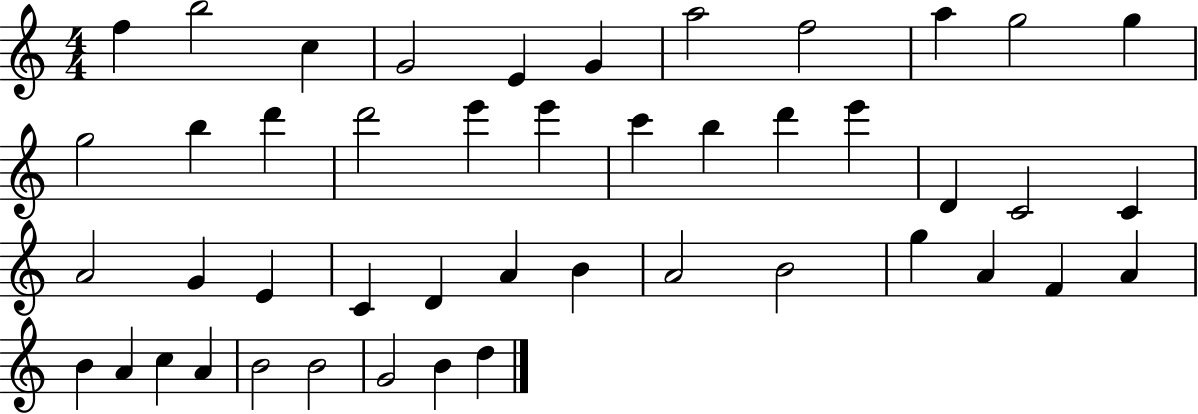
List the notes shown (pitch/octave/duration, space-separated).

F5/q B5/h C5/q G4/h E4/q G4/q A5/h F5/h A5/q G5/h G5/q G5/h B5/q D6/q D6/h E6/q E6/q C6/q B5/q D6/q E6/q D4/q C4/h C4/q A4/h G4/q E4/q C4/q D4/q A4/q B4/q A4/h B4/h G5/q A4/q F4/q A4/q B4/q A4/q C5/q A4/q B4/h B4/h G4/h B4/q D5/q